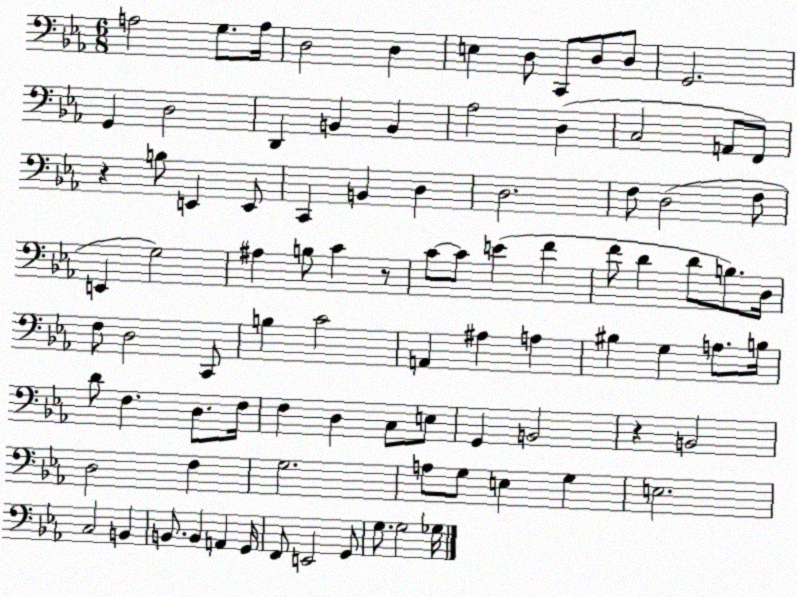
X:1
T:
M:6/8
L:1/8
K:Eb clef=bass
=A,4 G,3/2 =A,/2 | D,4 D,2 | =E,2 D, C,, D, D, | G,,6 |
G,,2 D,4 | D,,2 =B,,2 =B,,2 | A,4 (D,2 | C,4 =A,, F,,) |
z2 =B, =E,,2 =E,, | C,,2 =B,,2 D,2 | D,6 | F, (D,4 F, |
=E,,2 G,4) | ^A,2 =B, C2 z | C- C (=E2 F2 | F D2 D =B,3/2) D,/2 |
F, D,4 C,, | =B,2 C4 | =A,,2 ^A,2 =A,2 | ^B,2 G,2 =A,3/2 =B,/2 |
D F,3 D,3/2 F,/2 | F,2 D,2 C, =E, | G,,2 =B,,4 | z2 =B,,4 |
D,4 F,2 | G,6 | =A, G, =E,2 G,2 | =E,6 |
C,4 =B,,2 | =B,,3/2 =B,,2 =A,,2 G,,/2 | F,, =E,,4 G,, | G,3/2 G,4 _G,/2 |]